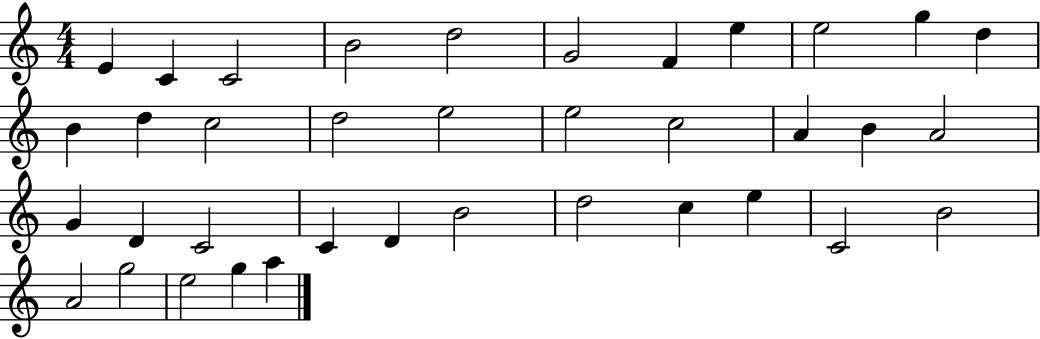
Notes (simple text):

E4/q C4/q C4/h B4/h D5/h G4/h F4/q E5/q E5/h G5/q D5/q B4/q D5/q C5/h D5/h E5/h E5/h C5/h A4/q B4/q A4/h G4/q D4/q C4/h C4/q D4/q B4/h D5/h C5/q E5/q C4/h B4/h A4/h G5/h E5/h G5/q A5/q